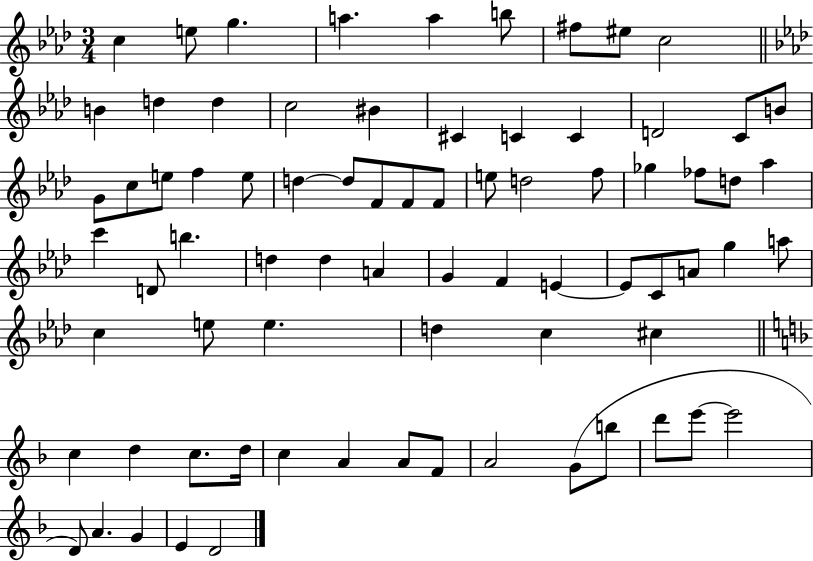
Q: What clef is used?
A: treble